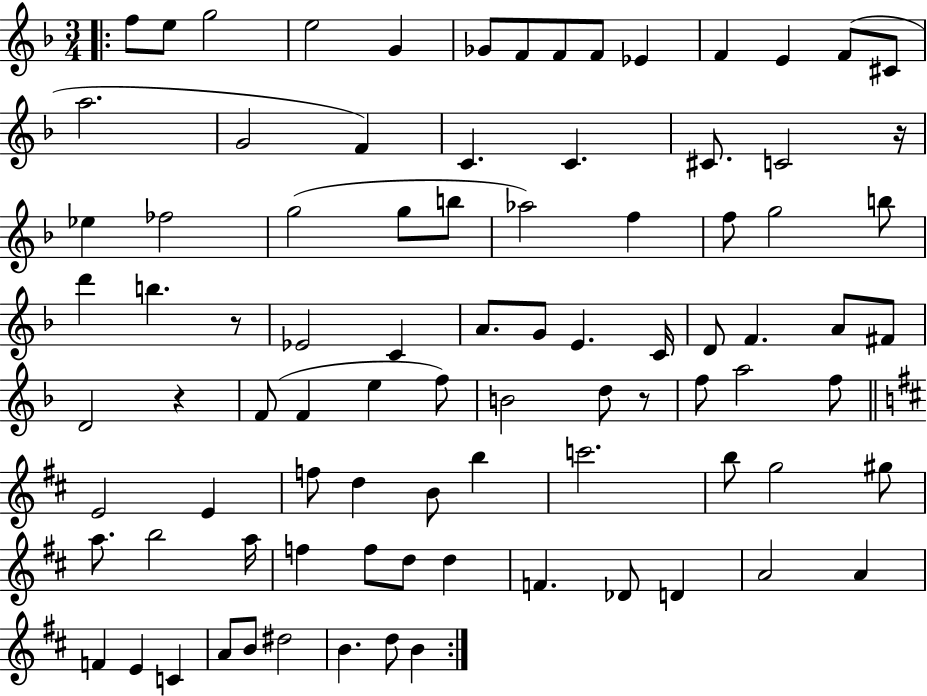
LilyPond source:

{
  \clef treble
  \numericTimeSignature
  \time 3/4
  \key f \major
  \repeat volta 2 { \bar ".|:" f''8 e''8 g''2 | e''2 g'4 | ges'8 f'8 f'8 f'8 ees'4 | f'4 e'4 f'8( cis'8 | \break a''2. | g'2 f'4) | c'4. c'4. | cis'8. c'2 r16 | \break ees''4 fes''2 | g''2( g''8 b''8 | aes''2) f''4 | f''8 g''2 b''8 | \break d'''4 b''4. r8 | ees'2 c'4 | a'8. g'8 e'4. c'16 | d'8 f'4. a'8 fis'8 | \break d'2 r4 | f'8( f'4 e''4 f''8) | b'2 d''8 r8 | f''8 a''2 f''8 | \break \bar "||" \break \key b \minor e'2 e'4 | f''8 d''4 b'8 b''4 | c'''2. | b''8 g''2 gis''8 | \break a''8. b''2 a''16 | f''4 f''8 d''8 d''4 | f'4. des'8 d'4 | a'2 a'4 | \break f'4 e'4 c'4 | a'8 b'8 dis''2 | b'4. d''8 b'4 | }
}